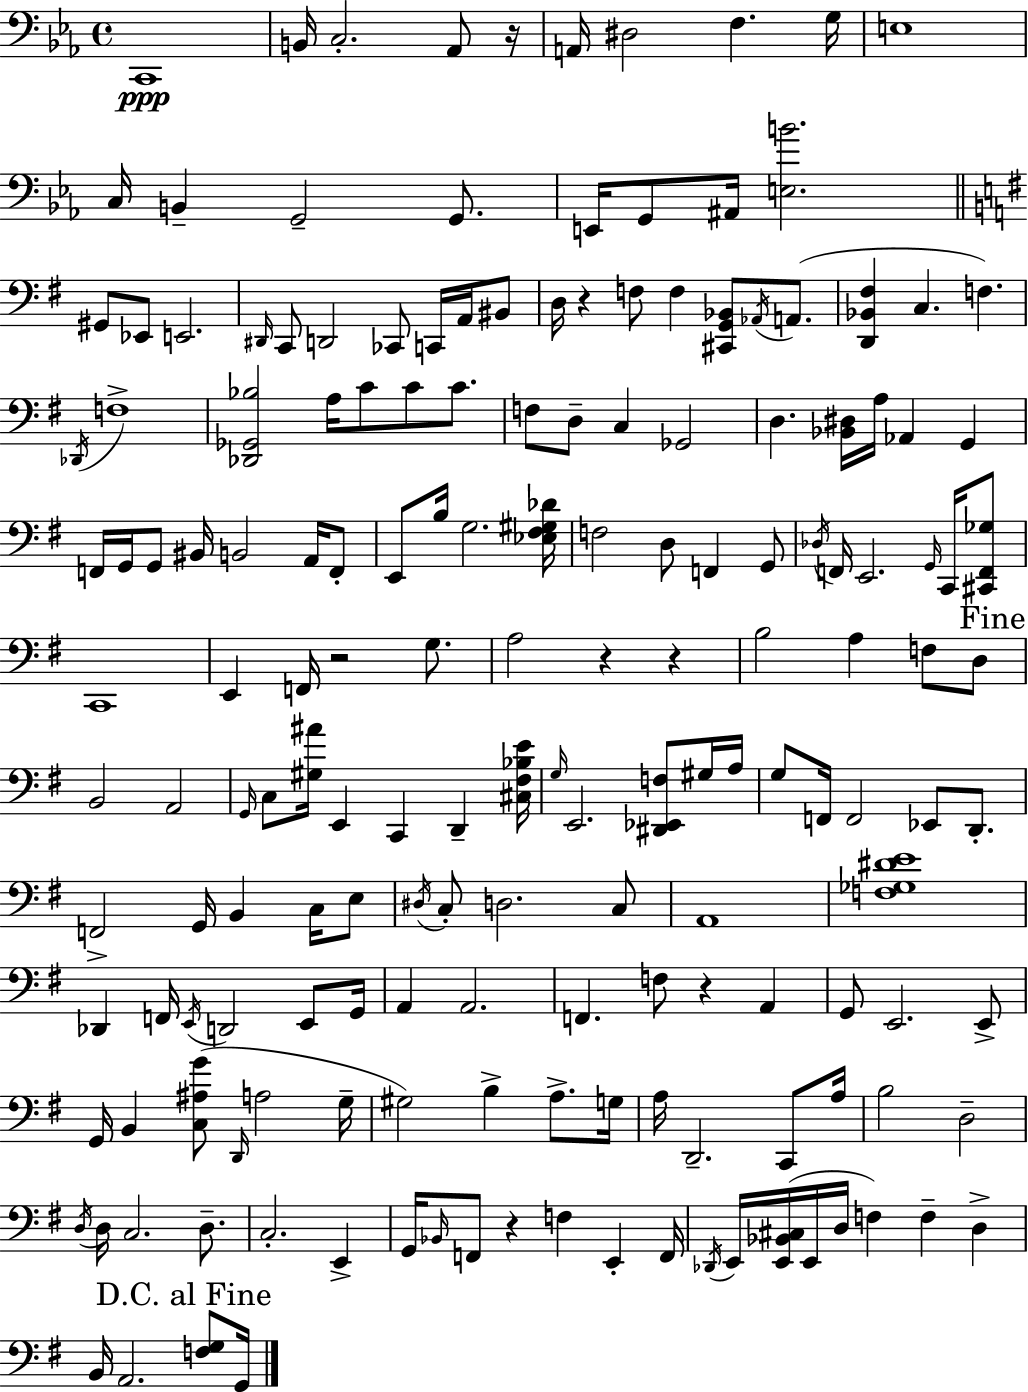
C2/w B2/s C3/h. Ab2/e R/s A2/s D#3/h F3/q. G3/s E3/w C3/s B2/q G2/h G2/e. E2/s G2/e A#2/s [E3,B4]/h. G#2/e Eb2/e E2/h. {D#2/s} C2/e D2/h Cb2/e C2/s A2/s B#2/e D3/s R/q F3/e F3/q [C#2,G2,Bb2]/e {Ab2/s} A2/e. [D2,Bb2,F#3]/q C3/q. F3/q. {Db2/s} F3/w [Db2,Gb2,Bb3]/h A3/s C4/e C4/e C4/e. F3/e D3/e C3/q Gb2/h D3/q. [Bb2,D#3]/s A3/s Ab2/q G2/q F2/s G2/s G2/e B#2/s B2/h A2/s F2/e E2/e B3/s G3/h. [Eb3,F#3,G#3,Db4]/s F3/h D3/e F2/q G2/e {Db3/s} F2/s E2/h. {G2/s} C2/s [C#2,F2,Gb3]/e C2/w E2/q F2/s R/h G3/e. A3/h R/q R/q B3/h A3/q F3/e D3/e B2/h A2/h {G2/s} C3/e [G#3,A#4]/s E2/q C2/q D2/q [C#3,F#3,Bb3,E4]/s {G3/s} E2/h. [D#2,Eb2,F3]/e G#3/s A3/s G3/e F2/s F2/h Eb2/e D2/e. F2/h G2/s B2/q C3/s E3/e {D#3/s} C3/e D3/h. C3/e A2/w [F3,Gb3,D#4,E4]/w Db2/q F2/s {E2/s} D2/h E2/e G2/s A2/q A2/h. F2/q. F3/e R/q A2/q G2/e E2/h. E2/e G2/s B2/q [C3,A#3,G4]/e {D2/s} A3/h G3/s G#3/h B3/q A3/e. G3/s A3/s D2/h. C2/e A3/s B3/h D3/h {D3/s} D3/s C3/h. D3/e. C3/h. E2/q G2/s {Bb2/s} F2/e R/q F3/q E2/q F2/s {Db2/s} E2/s [E2,Bb2,C#3]/s E2/s D3/s F3/q F3/q D3/q B2/s A2/h. [F3,G3]/e G2/s